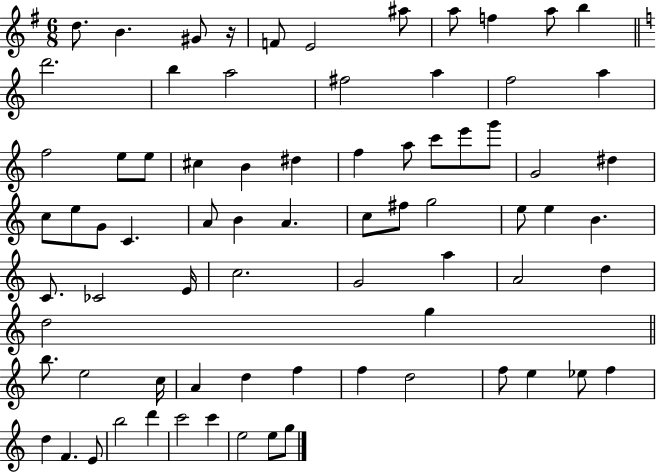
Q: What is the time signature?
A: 6/8